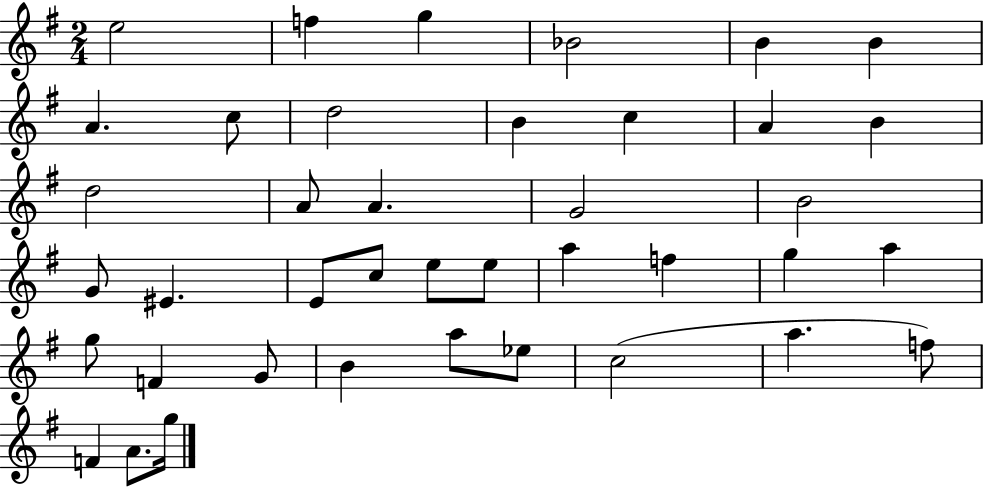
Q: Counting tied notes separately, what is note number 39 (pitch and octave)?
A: A4